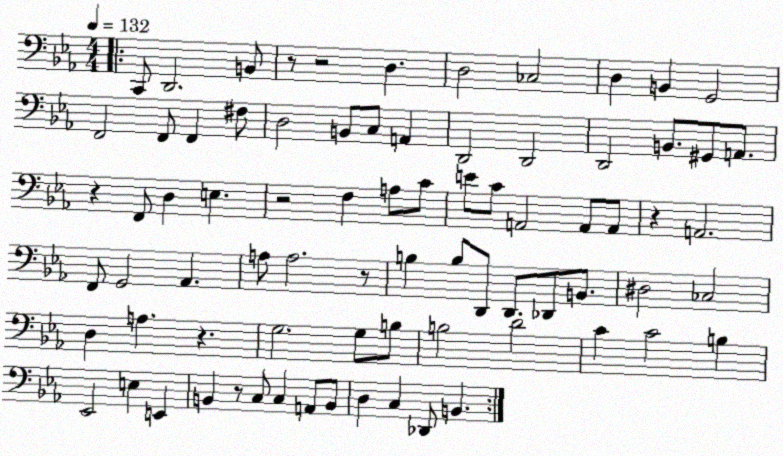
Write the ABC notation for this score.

X:1
T:
M:4/4
L:1/8
Q:1/4=132
K:Eb clef=bass
|: C,, D,,6 =B,, | z z4 D,3 | D,4 _C,4 | D,2 =B,,2 G,,4 |
F,,4 F,, F,,2 ^F, | D,4 =B,, C, =A,,2 | D,,4 D,,4 | D,,4 =B,,3/2 ^G,, =A,,3/2 |
z2 F,, D,2 =E,3 | z4 F,2 =A, C | =E C =A,,4 =A,, =A,, | z2 =A,,6 |
F,, G,,4 A,,3 | =A, =A,6 z | =B,2 =B, D,, D,,3/2 _D,, =B,,3/2 | ^D,4 _C,4 |
D,2 =A,3 z3 | G,6 G, =B, | =B,4 D4 | C2 C4 =B,2 |
E,,4 =E,2 =E,,2 | =B,,2 z C, C,2 =A,, =B,, | D,2 C,2 _D,, =B,,3 :|